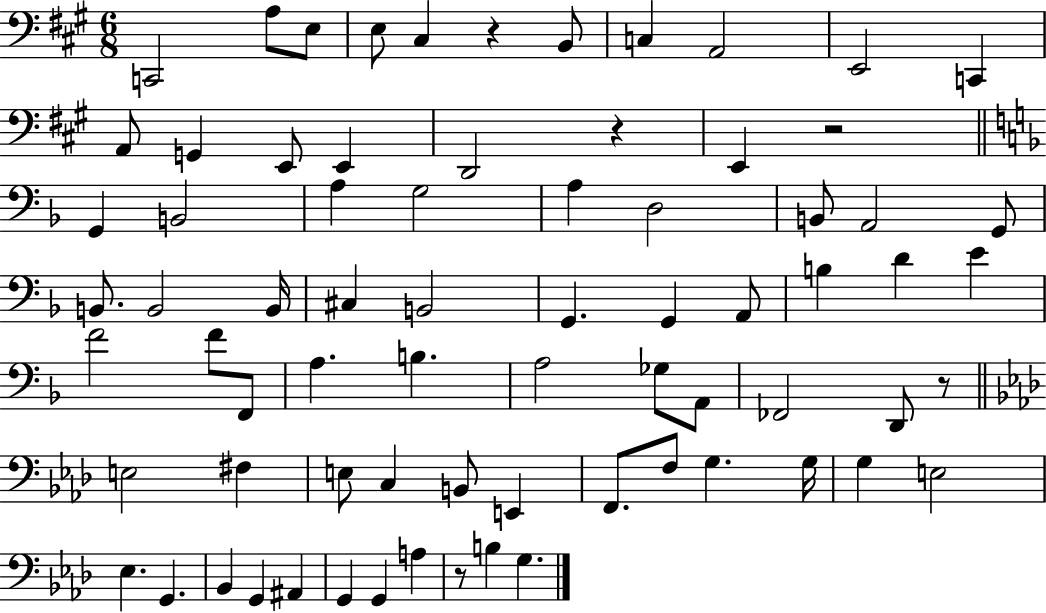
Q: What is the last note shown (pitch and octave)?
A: G3